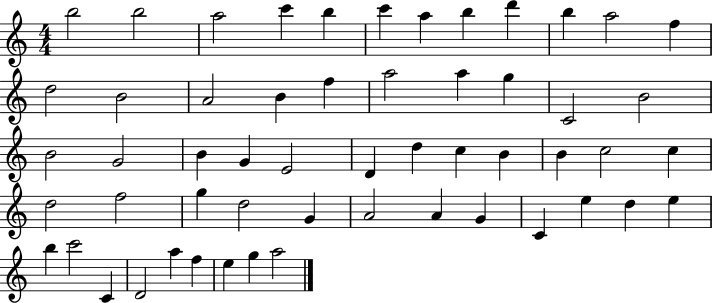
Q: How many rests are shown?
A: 0